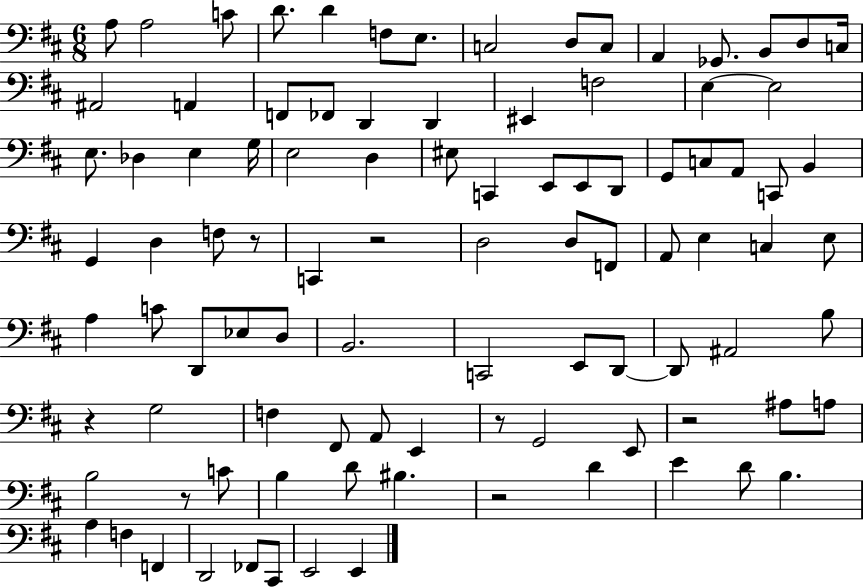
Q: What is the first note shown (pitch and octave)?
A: A3